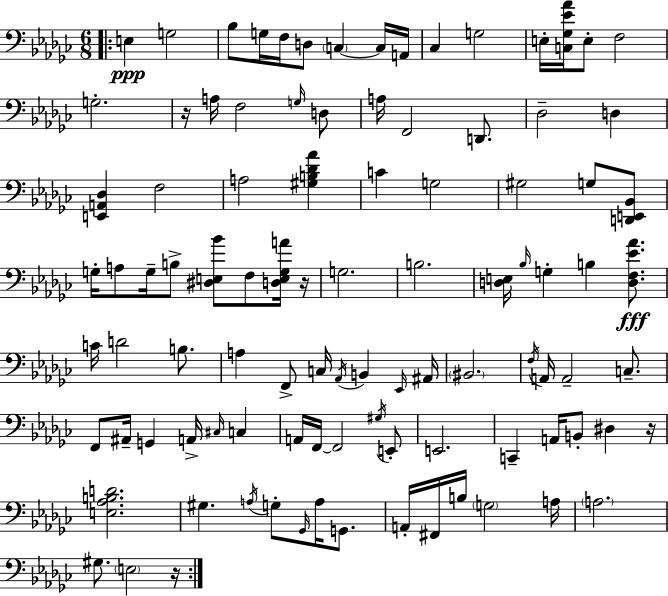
E3/q G3/h Bb3/e G3/s F3/s D3/e C3/q C3/s A2/s Cb3/q G3/h E3/s [C3,Gb3,Eb4,Ab4]/s E3/e F3/h G3/h. R/s A3/s F3/h {G3/s} D3/e A3/s F2/h D2/e. Db3/h D3/q [E2,A2,Db3]/q F3/h A3/h [G#3,B3,Db4,Ab4]/q C4/q G3/h G#3/h G3/e [D2,E2,Bb2]/e G3/s A3/e G3/s B3/e [D#3,E3,Bb4]/e F3/e [D3,E3,G3,A4]/s R/s G3/h. B3/h. [D3,E3]/s {Bb3/s} G3/q B3/q [D3,F3,Eb4,Ab4]/e. C4/s D4/h B3/e. A3/q F2/e C3/s {Ab2/s} B2/q {Eb2/s} A#2/s B#2/h. {F3/s} A2/s A2/h C3/e. F2/e A#2/s G2/q A2/s {C#3/s} C3/q A2/s F2/s F2/h {G#3/s} E2/e E2/h. C2/q A2/s B2/e D#3/q R/s [E3,Ab3,B3,D4]/h. G#3/q. {A3/s} G3/e {Gb2/s} A3/s G2/e. A2/s F#2/s B3/s G3/h A3/s A3/h. G#3/e. E3/h R/s